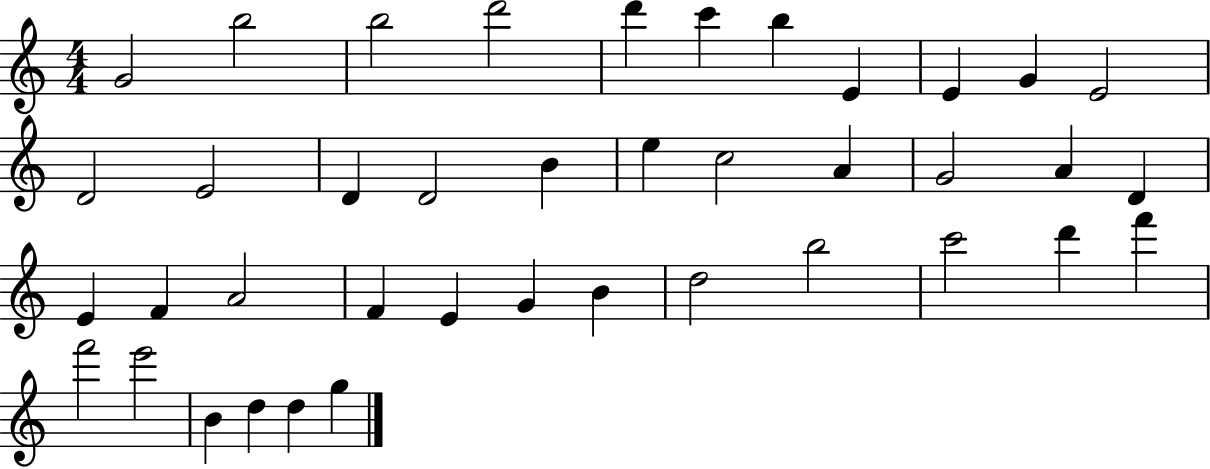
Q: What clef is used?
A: treble